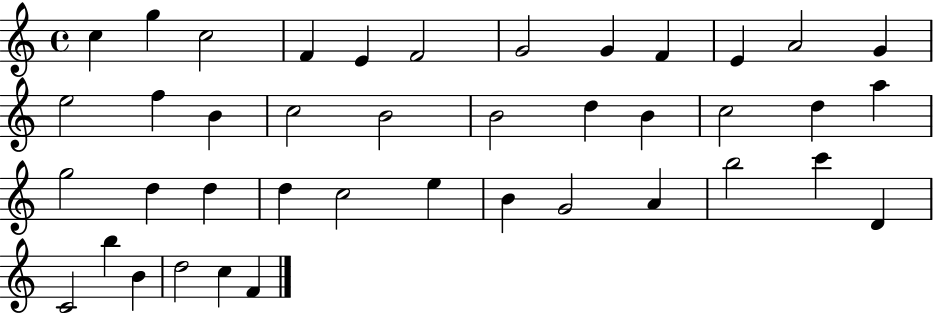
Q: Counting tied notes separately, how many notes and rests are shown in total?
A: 41